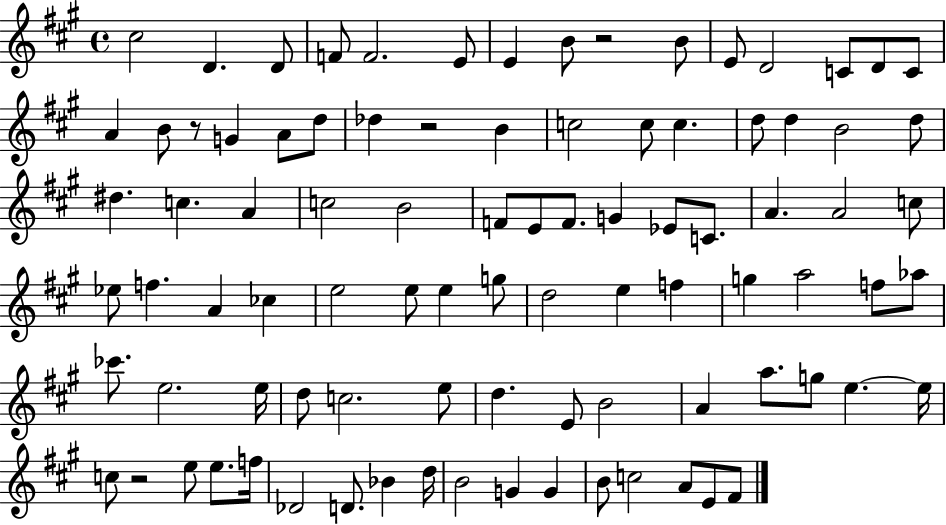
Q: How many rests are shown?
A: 4